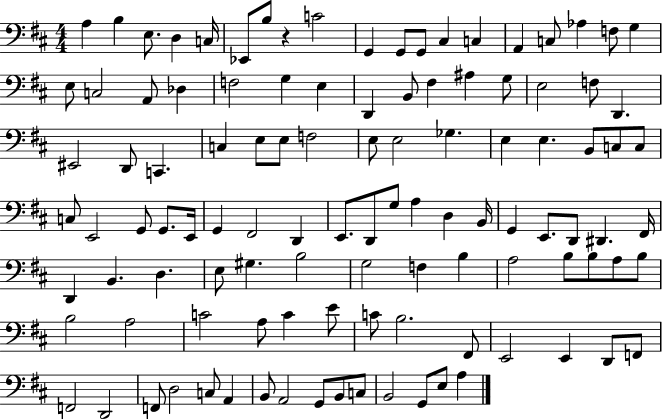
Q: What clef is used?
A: bass